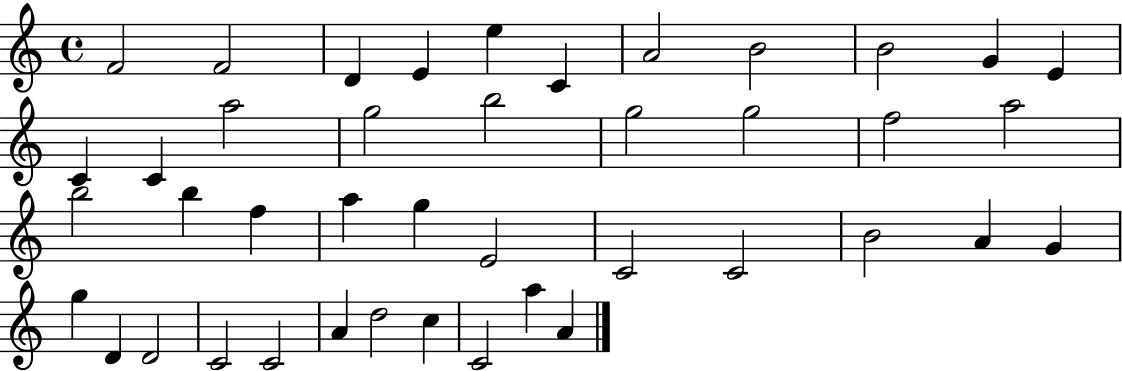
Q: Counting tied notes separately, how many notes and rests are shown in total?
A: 42